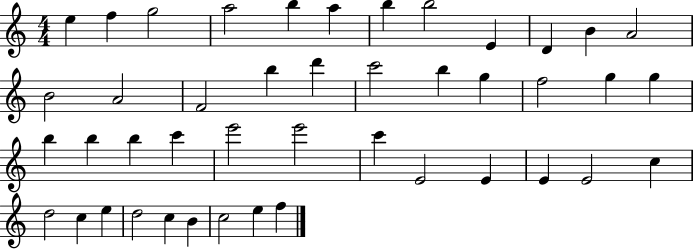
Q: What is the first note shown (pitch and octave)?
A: E5